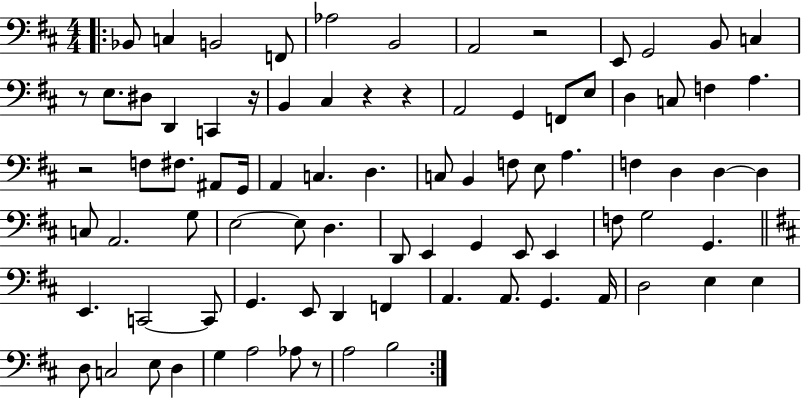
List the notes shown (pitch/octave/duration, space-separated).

Bb2/e C3/q B2/h F2/e Ab3/h B2/h A2/h R/h E2/e G2/h B2/e C3/q R/e E3/e. D#3/e D2/q C2/q R/s B2/q C#3/q R/q R/q A2/h G2/q F2/e E3/e D3/q C3/e F3/q A3/q. R/h F3/e F#3/e. A#2/e G2/s A2/q C3/q. D3/q. C3/e B2/q F3/e E3/e A3/q. F3/q D3/q D3/q D3/q C3/e A2/h. G3/e E3/h E3/e D3/q. D2/e E2/q G2/q E2/e E2/q F3/e G3/h G2/q. E2/q. C2/h C2/e G2/q. E2/e D2/q F2/q A2/q. A2/e. G2/q. A2/s D3/h E3/q E3/q D3/e C3/h E3/e D3/q G3/q A3/h Ab3/e R/e A3/h B3/h